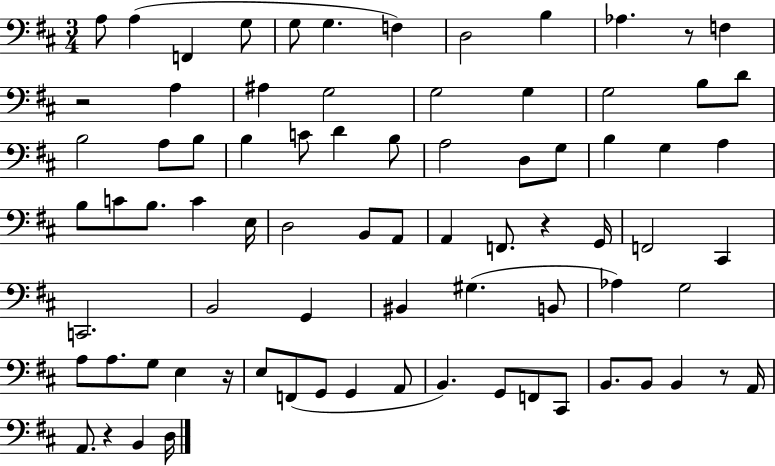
A3/e A3/q F2/q G3/e G3/e G3/q. F3/q D3/h B3/q Ab3/q. R/e F3/q R/h A3/q A#3/q G3/h G3/h G3/q G3/h B3/e D4/e B3/h A3/e B3/e B3/q C4/e D4/q B3/e A3/h D3/e G3/e B3/q G3/q A3/q B3/e C4/e B3/e. C4/q E3/s D3/h B2/e A2/e A2/q F2/e. R/q G2/s F2/h C#2/q C2/h. B2/h G2/q B#2/q G#3/q. B2/e Ab3/q G3/h A3/e A3/e. G3/e E3/q R/s E3/e F2/e G2/e G2/q A2/e B2/q. G2/e F2/e C#2/e B2/e. B2/e B2/q R/e A2/s A2/e. R/q B2/q D3/s